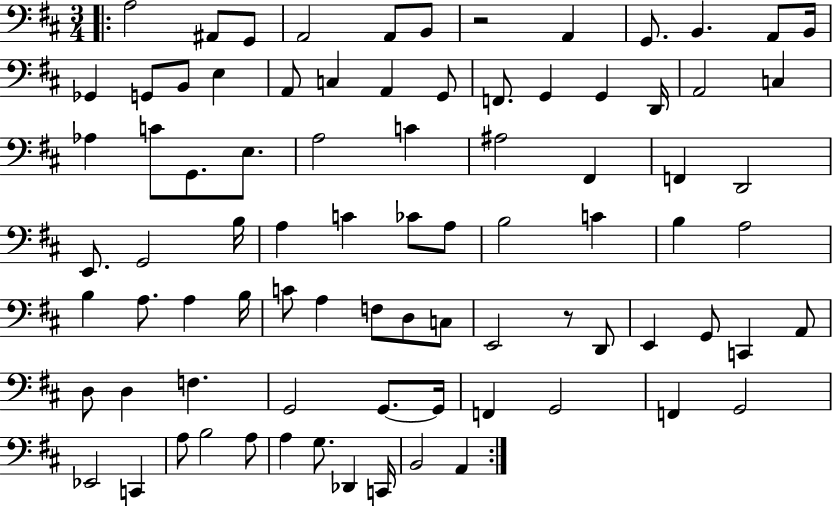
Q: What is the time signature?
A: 3/4